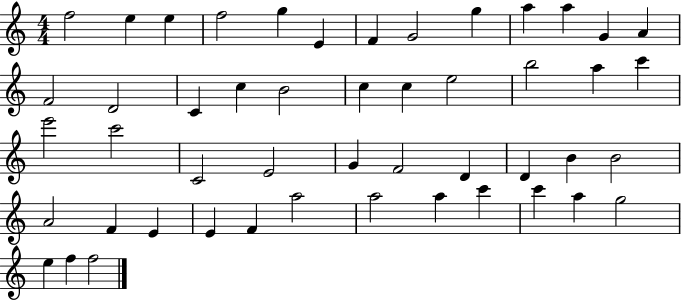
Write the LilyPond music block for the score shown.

{
  \clef treble
  \numericTimeSignature
  \time 4/4
  \key c \major
  f''2 e''4 e''4 | f''2 g''4 e'4 | f'4 g'2 g''4 | a''4 a''4 g'4 a'4 | \break f'2 d'2 | c'4 c''4 b'2 | c''4 c''4 e''2 | b''2 a''4 c'''4 | \break e'''2 c'''2 | c'2 e'2 | g'4 f'2 d'4 | d'4 b'4 b'2 | \break a'2 f'4 e'4 | e'4 f'4 a''2 | a''2 a''4 c'''4 | c'''4 a''4 g''2 | \break e''4 f''4 f''2 | \bar "|."
}